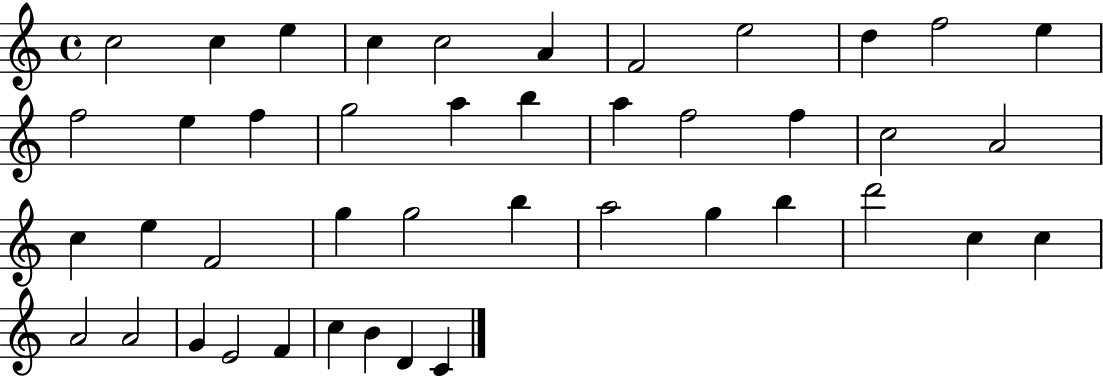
X:1
T:
M:C
L:1/8
K:C
c4 c2 e2 | c2 c4 A2 | F4 e4 | d2 f4 e2 |
f4 e2 f2 | g4 a2 b2 | a2 f4 f2 | c4 A4 |
c2 e2 F4 | g2 g4 b2 | a4 g2 b2 | d'4 c2 c2 |
A4 A4 | G2 E4 F2 | c2 B2 D2 C2 |]